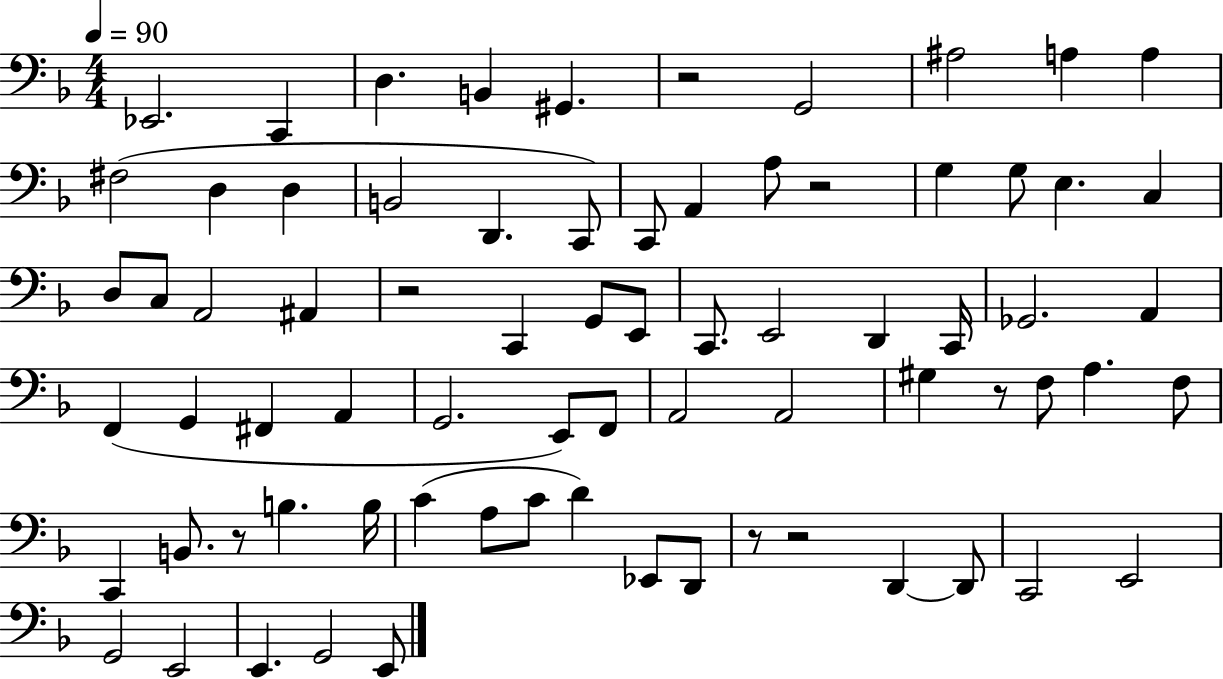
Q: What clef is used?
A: bass